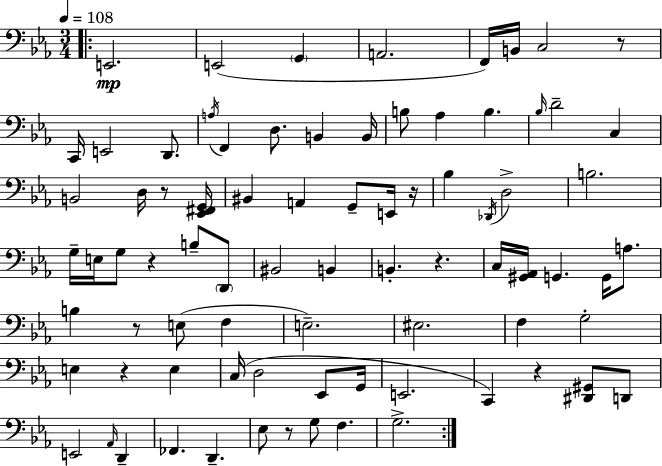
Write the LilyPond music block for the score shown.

{
  \clef bass
  \numericTimeSignature
  \time 3/4
  \key ees \major
  \tempo 4 = 108
  \repeat volta 2 { \bar ".|:" e,2.\mp | e,2( \parenthesize g,4 | a,2. | f,16) b,16 c2 r8 | \break c,16 e,2 d,8. | \acciaccatura { a16 } f,4 d8. b,4 b,16 | b8 aes4 b4. | \grace { bes16 } d'2-- c4 | \break b,2 d16 r8 <ees, fis, g,>16 | bis,4 a,4 g,8-- e,16 r16 | bes4 \acciaccatura { des,16 } d2-> | b2. | \break g16-- e16 g8 r4 b8-- \parenthesize d,8 | bis,2 b,4 | b,4.-. r4. | c16 <gis, aes,>16 g,4. g,16 a8. | \break b4 r8 e8( f4 | e2.--) | eis2. | f4 g2-. | \break e4 r4 e4 | c16( d2 ees,8 g,16 | e,2. | c,4) r4 <dis, gis,>8 d,8 | \break e,2 \grace { aes,16 } d,4-- | fes,4. d,4.-- | ees8 r8 g8 f4. | g2.-> | \break }
}